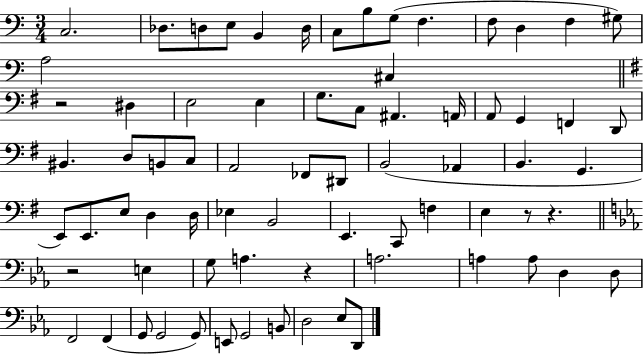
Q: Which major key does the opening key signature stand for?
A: C major